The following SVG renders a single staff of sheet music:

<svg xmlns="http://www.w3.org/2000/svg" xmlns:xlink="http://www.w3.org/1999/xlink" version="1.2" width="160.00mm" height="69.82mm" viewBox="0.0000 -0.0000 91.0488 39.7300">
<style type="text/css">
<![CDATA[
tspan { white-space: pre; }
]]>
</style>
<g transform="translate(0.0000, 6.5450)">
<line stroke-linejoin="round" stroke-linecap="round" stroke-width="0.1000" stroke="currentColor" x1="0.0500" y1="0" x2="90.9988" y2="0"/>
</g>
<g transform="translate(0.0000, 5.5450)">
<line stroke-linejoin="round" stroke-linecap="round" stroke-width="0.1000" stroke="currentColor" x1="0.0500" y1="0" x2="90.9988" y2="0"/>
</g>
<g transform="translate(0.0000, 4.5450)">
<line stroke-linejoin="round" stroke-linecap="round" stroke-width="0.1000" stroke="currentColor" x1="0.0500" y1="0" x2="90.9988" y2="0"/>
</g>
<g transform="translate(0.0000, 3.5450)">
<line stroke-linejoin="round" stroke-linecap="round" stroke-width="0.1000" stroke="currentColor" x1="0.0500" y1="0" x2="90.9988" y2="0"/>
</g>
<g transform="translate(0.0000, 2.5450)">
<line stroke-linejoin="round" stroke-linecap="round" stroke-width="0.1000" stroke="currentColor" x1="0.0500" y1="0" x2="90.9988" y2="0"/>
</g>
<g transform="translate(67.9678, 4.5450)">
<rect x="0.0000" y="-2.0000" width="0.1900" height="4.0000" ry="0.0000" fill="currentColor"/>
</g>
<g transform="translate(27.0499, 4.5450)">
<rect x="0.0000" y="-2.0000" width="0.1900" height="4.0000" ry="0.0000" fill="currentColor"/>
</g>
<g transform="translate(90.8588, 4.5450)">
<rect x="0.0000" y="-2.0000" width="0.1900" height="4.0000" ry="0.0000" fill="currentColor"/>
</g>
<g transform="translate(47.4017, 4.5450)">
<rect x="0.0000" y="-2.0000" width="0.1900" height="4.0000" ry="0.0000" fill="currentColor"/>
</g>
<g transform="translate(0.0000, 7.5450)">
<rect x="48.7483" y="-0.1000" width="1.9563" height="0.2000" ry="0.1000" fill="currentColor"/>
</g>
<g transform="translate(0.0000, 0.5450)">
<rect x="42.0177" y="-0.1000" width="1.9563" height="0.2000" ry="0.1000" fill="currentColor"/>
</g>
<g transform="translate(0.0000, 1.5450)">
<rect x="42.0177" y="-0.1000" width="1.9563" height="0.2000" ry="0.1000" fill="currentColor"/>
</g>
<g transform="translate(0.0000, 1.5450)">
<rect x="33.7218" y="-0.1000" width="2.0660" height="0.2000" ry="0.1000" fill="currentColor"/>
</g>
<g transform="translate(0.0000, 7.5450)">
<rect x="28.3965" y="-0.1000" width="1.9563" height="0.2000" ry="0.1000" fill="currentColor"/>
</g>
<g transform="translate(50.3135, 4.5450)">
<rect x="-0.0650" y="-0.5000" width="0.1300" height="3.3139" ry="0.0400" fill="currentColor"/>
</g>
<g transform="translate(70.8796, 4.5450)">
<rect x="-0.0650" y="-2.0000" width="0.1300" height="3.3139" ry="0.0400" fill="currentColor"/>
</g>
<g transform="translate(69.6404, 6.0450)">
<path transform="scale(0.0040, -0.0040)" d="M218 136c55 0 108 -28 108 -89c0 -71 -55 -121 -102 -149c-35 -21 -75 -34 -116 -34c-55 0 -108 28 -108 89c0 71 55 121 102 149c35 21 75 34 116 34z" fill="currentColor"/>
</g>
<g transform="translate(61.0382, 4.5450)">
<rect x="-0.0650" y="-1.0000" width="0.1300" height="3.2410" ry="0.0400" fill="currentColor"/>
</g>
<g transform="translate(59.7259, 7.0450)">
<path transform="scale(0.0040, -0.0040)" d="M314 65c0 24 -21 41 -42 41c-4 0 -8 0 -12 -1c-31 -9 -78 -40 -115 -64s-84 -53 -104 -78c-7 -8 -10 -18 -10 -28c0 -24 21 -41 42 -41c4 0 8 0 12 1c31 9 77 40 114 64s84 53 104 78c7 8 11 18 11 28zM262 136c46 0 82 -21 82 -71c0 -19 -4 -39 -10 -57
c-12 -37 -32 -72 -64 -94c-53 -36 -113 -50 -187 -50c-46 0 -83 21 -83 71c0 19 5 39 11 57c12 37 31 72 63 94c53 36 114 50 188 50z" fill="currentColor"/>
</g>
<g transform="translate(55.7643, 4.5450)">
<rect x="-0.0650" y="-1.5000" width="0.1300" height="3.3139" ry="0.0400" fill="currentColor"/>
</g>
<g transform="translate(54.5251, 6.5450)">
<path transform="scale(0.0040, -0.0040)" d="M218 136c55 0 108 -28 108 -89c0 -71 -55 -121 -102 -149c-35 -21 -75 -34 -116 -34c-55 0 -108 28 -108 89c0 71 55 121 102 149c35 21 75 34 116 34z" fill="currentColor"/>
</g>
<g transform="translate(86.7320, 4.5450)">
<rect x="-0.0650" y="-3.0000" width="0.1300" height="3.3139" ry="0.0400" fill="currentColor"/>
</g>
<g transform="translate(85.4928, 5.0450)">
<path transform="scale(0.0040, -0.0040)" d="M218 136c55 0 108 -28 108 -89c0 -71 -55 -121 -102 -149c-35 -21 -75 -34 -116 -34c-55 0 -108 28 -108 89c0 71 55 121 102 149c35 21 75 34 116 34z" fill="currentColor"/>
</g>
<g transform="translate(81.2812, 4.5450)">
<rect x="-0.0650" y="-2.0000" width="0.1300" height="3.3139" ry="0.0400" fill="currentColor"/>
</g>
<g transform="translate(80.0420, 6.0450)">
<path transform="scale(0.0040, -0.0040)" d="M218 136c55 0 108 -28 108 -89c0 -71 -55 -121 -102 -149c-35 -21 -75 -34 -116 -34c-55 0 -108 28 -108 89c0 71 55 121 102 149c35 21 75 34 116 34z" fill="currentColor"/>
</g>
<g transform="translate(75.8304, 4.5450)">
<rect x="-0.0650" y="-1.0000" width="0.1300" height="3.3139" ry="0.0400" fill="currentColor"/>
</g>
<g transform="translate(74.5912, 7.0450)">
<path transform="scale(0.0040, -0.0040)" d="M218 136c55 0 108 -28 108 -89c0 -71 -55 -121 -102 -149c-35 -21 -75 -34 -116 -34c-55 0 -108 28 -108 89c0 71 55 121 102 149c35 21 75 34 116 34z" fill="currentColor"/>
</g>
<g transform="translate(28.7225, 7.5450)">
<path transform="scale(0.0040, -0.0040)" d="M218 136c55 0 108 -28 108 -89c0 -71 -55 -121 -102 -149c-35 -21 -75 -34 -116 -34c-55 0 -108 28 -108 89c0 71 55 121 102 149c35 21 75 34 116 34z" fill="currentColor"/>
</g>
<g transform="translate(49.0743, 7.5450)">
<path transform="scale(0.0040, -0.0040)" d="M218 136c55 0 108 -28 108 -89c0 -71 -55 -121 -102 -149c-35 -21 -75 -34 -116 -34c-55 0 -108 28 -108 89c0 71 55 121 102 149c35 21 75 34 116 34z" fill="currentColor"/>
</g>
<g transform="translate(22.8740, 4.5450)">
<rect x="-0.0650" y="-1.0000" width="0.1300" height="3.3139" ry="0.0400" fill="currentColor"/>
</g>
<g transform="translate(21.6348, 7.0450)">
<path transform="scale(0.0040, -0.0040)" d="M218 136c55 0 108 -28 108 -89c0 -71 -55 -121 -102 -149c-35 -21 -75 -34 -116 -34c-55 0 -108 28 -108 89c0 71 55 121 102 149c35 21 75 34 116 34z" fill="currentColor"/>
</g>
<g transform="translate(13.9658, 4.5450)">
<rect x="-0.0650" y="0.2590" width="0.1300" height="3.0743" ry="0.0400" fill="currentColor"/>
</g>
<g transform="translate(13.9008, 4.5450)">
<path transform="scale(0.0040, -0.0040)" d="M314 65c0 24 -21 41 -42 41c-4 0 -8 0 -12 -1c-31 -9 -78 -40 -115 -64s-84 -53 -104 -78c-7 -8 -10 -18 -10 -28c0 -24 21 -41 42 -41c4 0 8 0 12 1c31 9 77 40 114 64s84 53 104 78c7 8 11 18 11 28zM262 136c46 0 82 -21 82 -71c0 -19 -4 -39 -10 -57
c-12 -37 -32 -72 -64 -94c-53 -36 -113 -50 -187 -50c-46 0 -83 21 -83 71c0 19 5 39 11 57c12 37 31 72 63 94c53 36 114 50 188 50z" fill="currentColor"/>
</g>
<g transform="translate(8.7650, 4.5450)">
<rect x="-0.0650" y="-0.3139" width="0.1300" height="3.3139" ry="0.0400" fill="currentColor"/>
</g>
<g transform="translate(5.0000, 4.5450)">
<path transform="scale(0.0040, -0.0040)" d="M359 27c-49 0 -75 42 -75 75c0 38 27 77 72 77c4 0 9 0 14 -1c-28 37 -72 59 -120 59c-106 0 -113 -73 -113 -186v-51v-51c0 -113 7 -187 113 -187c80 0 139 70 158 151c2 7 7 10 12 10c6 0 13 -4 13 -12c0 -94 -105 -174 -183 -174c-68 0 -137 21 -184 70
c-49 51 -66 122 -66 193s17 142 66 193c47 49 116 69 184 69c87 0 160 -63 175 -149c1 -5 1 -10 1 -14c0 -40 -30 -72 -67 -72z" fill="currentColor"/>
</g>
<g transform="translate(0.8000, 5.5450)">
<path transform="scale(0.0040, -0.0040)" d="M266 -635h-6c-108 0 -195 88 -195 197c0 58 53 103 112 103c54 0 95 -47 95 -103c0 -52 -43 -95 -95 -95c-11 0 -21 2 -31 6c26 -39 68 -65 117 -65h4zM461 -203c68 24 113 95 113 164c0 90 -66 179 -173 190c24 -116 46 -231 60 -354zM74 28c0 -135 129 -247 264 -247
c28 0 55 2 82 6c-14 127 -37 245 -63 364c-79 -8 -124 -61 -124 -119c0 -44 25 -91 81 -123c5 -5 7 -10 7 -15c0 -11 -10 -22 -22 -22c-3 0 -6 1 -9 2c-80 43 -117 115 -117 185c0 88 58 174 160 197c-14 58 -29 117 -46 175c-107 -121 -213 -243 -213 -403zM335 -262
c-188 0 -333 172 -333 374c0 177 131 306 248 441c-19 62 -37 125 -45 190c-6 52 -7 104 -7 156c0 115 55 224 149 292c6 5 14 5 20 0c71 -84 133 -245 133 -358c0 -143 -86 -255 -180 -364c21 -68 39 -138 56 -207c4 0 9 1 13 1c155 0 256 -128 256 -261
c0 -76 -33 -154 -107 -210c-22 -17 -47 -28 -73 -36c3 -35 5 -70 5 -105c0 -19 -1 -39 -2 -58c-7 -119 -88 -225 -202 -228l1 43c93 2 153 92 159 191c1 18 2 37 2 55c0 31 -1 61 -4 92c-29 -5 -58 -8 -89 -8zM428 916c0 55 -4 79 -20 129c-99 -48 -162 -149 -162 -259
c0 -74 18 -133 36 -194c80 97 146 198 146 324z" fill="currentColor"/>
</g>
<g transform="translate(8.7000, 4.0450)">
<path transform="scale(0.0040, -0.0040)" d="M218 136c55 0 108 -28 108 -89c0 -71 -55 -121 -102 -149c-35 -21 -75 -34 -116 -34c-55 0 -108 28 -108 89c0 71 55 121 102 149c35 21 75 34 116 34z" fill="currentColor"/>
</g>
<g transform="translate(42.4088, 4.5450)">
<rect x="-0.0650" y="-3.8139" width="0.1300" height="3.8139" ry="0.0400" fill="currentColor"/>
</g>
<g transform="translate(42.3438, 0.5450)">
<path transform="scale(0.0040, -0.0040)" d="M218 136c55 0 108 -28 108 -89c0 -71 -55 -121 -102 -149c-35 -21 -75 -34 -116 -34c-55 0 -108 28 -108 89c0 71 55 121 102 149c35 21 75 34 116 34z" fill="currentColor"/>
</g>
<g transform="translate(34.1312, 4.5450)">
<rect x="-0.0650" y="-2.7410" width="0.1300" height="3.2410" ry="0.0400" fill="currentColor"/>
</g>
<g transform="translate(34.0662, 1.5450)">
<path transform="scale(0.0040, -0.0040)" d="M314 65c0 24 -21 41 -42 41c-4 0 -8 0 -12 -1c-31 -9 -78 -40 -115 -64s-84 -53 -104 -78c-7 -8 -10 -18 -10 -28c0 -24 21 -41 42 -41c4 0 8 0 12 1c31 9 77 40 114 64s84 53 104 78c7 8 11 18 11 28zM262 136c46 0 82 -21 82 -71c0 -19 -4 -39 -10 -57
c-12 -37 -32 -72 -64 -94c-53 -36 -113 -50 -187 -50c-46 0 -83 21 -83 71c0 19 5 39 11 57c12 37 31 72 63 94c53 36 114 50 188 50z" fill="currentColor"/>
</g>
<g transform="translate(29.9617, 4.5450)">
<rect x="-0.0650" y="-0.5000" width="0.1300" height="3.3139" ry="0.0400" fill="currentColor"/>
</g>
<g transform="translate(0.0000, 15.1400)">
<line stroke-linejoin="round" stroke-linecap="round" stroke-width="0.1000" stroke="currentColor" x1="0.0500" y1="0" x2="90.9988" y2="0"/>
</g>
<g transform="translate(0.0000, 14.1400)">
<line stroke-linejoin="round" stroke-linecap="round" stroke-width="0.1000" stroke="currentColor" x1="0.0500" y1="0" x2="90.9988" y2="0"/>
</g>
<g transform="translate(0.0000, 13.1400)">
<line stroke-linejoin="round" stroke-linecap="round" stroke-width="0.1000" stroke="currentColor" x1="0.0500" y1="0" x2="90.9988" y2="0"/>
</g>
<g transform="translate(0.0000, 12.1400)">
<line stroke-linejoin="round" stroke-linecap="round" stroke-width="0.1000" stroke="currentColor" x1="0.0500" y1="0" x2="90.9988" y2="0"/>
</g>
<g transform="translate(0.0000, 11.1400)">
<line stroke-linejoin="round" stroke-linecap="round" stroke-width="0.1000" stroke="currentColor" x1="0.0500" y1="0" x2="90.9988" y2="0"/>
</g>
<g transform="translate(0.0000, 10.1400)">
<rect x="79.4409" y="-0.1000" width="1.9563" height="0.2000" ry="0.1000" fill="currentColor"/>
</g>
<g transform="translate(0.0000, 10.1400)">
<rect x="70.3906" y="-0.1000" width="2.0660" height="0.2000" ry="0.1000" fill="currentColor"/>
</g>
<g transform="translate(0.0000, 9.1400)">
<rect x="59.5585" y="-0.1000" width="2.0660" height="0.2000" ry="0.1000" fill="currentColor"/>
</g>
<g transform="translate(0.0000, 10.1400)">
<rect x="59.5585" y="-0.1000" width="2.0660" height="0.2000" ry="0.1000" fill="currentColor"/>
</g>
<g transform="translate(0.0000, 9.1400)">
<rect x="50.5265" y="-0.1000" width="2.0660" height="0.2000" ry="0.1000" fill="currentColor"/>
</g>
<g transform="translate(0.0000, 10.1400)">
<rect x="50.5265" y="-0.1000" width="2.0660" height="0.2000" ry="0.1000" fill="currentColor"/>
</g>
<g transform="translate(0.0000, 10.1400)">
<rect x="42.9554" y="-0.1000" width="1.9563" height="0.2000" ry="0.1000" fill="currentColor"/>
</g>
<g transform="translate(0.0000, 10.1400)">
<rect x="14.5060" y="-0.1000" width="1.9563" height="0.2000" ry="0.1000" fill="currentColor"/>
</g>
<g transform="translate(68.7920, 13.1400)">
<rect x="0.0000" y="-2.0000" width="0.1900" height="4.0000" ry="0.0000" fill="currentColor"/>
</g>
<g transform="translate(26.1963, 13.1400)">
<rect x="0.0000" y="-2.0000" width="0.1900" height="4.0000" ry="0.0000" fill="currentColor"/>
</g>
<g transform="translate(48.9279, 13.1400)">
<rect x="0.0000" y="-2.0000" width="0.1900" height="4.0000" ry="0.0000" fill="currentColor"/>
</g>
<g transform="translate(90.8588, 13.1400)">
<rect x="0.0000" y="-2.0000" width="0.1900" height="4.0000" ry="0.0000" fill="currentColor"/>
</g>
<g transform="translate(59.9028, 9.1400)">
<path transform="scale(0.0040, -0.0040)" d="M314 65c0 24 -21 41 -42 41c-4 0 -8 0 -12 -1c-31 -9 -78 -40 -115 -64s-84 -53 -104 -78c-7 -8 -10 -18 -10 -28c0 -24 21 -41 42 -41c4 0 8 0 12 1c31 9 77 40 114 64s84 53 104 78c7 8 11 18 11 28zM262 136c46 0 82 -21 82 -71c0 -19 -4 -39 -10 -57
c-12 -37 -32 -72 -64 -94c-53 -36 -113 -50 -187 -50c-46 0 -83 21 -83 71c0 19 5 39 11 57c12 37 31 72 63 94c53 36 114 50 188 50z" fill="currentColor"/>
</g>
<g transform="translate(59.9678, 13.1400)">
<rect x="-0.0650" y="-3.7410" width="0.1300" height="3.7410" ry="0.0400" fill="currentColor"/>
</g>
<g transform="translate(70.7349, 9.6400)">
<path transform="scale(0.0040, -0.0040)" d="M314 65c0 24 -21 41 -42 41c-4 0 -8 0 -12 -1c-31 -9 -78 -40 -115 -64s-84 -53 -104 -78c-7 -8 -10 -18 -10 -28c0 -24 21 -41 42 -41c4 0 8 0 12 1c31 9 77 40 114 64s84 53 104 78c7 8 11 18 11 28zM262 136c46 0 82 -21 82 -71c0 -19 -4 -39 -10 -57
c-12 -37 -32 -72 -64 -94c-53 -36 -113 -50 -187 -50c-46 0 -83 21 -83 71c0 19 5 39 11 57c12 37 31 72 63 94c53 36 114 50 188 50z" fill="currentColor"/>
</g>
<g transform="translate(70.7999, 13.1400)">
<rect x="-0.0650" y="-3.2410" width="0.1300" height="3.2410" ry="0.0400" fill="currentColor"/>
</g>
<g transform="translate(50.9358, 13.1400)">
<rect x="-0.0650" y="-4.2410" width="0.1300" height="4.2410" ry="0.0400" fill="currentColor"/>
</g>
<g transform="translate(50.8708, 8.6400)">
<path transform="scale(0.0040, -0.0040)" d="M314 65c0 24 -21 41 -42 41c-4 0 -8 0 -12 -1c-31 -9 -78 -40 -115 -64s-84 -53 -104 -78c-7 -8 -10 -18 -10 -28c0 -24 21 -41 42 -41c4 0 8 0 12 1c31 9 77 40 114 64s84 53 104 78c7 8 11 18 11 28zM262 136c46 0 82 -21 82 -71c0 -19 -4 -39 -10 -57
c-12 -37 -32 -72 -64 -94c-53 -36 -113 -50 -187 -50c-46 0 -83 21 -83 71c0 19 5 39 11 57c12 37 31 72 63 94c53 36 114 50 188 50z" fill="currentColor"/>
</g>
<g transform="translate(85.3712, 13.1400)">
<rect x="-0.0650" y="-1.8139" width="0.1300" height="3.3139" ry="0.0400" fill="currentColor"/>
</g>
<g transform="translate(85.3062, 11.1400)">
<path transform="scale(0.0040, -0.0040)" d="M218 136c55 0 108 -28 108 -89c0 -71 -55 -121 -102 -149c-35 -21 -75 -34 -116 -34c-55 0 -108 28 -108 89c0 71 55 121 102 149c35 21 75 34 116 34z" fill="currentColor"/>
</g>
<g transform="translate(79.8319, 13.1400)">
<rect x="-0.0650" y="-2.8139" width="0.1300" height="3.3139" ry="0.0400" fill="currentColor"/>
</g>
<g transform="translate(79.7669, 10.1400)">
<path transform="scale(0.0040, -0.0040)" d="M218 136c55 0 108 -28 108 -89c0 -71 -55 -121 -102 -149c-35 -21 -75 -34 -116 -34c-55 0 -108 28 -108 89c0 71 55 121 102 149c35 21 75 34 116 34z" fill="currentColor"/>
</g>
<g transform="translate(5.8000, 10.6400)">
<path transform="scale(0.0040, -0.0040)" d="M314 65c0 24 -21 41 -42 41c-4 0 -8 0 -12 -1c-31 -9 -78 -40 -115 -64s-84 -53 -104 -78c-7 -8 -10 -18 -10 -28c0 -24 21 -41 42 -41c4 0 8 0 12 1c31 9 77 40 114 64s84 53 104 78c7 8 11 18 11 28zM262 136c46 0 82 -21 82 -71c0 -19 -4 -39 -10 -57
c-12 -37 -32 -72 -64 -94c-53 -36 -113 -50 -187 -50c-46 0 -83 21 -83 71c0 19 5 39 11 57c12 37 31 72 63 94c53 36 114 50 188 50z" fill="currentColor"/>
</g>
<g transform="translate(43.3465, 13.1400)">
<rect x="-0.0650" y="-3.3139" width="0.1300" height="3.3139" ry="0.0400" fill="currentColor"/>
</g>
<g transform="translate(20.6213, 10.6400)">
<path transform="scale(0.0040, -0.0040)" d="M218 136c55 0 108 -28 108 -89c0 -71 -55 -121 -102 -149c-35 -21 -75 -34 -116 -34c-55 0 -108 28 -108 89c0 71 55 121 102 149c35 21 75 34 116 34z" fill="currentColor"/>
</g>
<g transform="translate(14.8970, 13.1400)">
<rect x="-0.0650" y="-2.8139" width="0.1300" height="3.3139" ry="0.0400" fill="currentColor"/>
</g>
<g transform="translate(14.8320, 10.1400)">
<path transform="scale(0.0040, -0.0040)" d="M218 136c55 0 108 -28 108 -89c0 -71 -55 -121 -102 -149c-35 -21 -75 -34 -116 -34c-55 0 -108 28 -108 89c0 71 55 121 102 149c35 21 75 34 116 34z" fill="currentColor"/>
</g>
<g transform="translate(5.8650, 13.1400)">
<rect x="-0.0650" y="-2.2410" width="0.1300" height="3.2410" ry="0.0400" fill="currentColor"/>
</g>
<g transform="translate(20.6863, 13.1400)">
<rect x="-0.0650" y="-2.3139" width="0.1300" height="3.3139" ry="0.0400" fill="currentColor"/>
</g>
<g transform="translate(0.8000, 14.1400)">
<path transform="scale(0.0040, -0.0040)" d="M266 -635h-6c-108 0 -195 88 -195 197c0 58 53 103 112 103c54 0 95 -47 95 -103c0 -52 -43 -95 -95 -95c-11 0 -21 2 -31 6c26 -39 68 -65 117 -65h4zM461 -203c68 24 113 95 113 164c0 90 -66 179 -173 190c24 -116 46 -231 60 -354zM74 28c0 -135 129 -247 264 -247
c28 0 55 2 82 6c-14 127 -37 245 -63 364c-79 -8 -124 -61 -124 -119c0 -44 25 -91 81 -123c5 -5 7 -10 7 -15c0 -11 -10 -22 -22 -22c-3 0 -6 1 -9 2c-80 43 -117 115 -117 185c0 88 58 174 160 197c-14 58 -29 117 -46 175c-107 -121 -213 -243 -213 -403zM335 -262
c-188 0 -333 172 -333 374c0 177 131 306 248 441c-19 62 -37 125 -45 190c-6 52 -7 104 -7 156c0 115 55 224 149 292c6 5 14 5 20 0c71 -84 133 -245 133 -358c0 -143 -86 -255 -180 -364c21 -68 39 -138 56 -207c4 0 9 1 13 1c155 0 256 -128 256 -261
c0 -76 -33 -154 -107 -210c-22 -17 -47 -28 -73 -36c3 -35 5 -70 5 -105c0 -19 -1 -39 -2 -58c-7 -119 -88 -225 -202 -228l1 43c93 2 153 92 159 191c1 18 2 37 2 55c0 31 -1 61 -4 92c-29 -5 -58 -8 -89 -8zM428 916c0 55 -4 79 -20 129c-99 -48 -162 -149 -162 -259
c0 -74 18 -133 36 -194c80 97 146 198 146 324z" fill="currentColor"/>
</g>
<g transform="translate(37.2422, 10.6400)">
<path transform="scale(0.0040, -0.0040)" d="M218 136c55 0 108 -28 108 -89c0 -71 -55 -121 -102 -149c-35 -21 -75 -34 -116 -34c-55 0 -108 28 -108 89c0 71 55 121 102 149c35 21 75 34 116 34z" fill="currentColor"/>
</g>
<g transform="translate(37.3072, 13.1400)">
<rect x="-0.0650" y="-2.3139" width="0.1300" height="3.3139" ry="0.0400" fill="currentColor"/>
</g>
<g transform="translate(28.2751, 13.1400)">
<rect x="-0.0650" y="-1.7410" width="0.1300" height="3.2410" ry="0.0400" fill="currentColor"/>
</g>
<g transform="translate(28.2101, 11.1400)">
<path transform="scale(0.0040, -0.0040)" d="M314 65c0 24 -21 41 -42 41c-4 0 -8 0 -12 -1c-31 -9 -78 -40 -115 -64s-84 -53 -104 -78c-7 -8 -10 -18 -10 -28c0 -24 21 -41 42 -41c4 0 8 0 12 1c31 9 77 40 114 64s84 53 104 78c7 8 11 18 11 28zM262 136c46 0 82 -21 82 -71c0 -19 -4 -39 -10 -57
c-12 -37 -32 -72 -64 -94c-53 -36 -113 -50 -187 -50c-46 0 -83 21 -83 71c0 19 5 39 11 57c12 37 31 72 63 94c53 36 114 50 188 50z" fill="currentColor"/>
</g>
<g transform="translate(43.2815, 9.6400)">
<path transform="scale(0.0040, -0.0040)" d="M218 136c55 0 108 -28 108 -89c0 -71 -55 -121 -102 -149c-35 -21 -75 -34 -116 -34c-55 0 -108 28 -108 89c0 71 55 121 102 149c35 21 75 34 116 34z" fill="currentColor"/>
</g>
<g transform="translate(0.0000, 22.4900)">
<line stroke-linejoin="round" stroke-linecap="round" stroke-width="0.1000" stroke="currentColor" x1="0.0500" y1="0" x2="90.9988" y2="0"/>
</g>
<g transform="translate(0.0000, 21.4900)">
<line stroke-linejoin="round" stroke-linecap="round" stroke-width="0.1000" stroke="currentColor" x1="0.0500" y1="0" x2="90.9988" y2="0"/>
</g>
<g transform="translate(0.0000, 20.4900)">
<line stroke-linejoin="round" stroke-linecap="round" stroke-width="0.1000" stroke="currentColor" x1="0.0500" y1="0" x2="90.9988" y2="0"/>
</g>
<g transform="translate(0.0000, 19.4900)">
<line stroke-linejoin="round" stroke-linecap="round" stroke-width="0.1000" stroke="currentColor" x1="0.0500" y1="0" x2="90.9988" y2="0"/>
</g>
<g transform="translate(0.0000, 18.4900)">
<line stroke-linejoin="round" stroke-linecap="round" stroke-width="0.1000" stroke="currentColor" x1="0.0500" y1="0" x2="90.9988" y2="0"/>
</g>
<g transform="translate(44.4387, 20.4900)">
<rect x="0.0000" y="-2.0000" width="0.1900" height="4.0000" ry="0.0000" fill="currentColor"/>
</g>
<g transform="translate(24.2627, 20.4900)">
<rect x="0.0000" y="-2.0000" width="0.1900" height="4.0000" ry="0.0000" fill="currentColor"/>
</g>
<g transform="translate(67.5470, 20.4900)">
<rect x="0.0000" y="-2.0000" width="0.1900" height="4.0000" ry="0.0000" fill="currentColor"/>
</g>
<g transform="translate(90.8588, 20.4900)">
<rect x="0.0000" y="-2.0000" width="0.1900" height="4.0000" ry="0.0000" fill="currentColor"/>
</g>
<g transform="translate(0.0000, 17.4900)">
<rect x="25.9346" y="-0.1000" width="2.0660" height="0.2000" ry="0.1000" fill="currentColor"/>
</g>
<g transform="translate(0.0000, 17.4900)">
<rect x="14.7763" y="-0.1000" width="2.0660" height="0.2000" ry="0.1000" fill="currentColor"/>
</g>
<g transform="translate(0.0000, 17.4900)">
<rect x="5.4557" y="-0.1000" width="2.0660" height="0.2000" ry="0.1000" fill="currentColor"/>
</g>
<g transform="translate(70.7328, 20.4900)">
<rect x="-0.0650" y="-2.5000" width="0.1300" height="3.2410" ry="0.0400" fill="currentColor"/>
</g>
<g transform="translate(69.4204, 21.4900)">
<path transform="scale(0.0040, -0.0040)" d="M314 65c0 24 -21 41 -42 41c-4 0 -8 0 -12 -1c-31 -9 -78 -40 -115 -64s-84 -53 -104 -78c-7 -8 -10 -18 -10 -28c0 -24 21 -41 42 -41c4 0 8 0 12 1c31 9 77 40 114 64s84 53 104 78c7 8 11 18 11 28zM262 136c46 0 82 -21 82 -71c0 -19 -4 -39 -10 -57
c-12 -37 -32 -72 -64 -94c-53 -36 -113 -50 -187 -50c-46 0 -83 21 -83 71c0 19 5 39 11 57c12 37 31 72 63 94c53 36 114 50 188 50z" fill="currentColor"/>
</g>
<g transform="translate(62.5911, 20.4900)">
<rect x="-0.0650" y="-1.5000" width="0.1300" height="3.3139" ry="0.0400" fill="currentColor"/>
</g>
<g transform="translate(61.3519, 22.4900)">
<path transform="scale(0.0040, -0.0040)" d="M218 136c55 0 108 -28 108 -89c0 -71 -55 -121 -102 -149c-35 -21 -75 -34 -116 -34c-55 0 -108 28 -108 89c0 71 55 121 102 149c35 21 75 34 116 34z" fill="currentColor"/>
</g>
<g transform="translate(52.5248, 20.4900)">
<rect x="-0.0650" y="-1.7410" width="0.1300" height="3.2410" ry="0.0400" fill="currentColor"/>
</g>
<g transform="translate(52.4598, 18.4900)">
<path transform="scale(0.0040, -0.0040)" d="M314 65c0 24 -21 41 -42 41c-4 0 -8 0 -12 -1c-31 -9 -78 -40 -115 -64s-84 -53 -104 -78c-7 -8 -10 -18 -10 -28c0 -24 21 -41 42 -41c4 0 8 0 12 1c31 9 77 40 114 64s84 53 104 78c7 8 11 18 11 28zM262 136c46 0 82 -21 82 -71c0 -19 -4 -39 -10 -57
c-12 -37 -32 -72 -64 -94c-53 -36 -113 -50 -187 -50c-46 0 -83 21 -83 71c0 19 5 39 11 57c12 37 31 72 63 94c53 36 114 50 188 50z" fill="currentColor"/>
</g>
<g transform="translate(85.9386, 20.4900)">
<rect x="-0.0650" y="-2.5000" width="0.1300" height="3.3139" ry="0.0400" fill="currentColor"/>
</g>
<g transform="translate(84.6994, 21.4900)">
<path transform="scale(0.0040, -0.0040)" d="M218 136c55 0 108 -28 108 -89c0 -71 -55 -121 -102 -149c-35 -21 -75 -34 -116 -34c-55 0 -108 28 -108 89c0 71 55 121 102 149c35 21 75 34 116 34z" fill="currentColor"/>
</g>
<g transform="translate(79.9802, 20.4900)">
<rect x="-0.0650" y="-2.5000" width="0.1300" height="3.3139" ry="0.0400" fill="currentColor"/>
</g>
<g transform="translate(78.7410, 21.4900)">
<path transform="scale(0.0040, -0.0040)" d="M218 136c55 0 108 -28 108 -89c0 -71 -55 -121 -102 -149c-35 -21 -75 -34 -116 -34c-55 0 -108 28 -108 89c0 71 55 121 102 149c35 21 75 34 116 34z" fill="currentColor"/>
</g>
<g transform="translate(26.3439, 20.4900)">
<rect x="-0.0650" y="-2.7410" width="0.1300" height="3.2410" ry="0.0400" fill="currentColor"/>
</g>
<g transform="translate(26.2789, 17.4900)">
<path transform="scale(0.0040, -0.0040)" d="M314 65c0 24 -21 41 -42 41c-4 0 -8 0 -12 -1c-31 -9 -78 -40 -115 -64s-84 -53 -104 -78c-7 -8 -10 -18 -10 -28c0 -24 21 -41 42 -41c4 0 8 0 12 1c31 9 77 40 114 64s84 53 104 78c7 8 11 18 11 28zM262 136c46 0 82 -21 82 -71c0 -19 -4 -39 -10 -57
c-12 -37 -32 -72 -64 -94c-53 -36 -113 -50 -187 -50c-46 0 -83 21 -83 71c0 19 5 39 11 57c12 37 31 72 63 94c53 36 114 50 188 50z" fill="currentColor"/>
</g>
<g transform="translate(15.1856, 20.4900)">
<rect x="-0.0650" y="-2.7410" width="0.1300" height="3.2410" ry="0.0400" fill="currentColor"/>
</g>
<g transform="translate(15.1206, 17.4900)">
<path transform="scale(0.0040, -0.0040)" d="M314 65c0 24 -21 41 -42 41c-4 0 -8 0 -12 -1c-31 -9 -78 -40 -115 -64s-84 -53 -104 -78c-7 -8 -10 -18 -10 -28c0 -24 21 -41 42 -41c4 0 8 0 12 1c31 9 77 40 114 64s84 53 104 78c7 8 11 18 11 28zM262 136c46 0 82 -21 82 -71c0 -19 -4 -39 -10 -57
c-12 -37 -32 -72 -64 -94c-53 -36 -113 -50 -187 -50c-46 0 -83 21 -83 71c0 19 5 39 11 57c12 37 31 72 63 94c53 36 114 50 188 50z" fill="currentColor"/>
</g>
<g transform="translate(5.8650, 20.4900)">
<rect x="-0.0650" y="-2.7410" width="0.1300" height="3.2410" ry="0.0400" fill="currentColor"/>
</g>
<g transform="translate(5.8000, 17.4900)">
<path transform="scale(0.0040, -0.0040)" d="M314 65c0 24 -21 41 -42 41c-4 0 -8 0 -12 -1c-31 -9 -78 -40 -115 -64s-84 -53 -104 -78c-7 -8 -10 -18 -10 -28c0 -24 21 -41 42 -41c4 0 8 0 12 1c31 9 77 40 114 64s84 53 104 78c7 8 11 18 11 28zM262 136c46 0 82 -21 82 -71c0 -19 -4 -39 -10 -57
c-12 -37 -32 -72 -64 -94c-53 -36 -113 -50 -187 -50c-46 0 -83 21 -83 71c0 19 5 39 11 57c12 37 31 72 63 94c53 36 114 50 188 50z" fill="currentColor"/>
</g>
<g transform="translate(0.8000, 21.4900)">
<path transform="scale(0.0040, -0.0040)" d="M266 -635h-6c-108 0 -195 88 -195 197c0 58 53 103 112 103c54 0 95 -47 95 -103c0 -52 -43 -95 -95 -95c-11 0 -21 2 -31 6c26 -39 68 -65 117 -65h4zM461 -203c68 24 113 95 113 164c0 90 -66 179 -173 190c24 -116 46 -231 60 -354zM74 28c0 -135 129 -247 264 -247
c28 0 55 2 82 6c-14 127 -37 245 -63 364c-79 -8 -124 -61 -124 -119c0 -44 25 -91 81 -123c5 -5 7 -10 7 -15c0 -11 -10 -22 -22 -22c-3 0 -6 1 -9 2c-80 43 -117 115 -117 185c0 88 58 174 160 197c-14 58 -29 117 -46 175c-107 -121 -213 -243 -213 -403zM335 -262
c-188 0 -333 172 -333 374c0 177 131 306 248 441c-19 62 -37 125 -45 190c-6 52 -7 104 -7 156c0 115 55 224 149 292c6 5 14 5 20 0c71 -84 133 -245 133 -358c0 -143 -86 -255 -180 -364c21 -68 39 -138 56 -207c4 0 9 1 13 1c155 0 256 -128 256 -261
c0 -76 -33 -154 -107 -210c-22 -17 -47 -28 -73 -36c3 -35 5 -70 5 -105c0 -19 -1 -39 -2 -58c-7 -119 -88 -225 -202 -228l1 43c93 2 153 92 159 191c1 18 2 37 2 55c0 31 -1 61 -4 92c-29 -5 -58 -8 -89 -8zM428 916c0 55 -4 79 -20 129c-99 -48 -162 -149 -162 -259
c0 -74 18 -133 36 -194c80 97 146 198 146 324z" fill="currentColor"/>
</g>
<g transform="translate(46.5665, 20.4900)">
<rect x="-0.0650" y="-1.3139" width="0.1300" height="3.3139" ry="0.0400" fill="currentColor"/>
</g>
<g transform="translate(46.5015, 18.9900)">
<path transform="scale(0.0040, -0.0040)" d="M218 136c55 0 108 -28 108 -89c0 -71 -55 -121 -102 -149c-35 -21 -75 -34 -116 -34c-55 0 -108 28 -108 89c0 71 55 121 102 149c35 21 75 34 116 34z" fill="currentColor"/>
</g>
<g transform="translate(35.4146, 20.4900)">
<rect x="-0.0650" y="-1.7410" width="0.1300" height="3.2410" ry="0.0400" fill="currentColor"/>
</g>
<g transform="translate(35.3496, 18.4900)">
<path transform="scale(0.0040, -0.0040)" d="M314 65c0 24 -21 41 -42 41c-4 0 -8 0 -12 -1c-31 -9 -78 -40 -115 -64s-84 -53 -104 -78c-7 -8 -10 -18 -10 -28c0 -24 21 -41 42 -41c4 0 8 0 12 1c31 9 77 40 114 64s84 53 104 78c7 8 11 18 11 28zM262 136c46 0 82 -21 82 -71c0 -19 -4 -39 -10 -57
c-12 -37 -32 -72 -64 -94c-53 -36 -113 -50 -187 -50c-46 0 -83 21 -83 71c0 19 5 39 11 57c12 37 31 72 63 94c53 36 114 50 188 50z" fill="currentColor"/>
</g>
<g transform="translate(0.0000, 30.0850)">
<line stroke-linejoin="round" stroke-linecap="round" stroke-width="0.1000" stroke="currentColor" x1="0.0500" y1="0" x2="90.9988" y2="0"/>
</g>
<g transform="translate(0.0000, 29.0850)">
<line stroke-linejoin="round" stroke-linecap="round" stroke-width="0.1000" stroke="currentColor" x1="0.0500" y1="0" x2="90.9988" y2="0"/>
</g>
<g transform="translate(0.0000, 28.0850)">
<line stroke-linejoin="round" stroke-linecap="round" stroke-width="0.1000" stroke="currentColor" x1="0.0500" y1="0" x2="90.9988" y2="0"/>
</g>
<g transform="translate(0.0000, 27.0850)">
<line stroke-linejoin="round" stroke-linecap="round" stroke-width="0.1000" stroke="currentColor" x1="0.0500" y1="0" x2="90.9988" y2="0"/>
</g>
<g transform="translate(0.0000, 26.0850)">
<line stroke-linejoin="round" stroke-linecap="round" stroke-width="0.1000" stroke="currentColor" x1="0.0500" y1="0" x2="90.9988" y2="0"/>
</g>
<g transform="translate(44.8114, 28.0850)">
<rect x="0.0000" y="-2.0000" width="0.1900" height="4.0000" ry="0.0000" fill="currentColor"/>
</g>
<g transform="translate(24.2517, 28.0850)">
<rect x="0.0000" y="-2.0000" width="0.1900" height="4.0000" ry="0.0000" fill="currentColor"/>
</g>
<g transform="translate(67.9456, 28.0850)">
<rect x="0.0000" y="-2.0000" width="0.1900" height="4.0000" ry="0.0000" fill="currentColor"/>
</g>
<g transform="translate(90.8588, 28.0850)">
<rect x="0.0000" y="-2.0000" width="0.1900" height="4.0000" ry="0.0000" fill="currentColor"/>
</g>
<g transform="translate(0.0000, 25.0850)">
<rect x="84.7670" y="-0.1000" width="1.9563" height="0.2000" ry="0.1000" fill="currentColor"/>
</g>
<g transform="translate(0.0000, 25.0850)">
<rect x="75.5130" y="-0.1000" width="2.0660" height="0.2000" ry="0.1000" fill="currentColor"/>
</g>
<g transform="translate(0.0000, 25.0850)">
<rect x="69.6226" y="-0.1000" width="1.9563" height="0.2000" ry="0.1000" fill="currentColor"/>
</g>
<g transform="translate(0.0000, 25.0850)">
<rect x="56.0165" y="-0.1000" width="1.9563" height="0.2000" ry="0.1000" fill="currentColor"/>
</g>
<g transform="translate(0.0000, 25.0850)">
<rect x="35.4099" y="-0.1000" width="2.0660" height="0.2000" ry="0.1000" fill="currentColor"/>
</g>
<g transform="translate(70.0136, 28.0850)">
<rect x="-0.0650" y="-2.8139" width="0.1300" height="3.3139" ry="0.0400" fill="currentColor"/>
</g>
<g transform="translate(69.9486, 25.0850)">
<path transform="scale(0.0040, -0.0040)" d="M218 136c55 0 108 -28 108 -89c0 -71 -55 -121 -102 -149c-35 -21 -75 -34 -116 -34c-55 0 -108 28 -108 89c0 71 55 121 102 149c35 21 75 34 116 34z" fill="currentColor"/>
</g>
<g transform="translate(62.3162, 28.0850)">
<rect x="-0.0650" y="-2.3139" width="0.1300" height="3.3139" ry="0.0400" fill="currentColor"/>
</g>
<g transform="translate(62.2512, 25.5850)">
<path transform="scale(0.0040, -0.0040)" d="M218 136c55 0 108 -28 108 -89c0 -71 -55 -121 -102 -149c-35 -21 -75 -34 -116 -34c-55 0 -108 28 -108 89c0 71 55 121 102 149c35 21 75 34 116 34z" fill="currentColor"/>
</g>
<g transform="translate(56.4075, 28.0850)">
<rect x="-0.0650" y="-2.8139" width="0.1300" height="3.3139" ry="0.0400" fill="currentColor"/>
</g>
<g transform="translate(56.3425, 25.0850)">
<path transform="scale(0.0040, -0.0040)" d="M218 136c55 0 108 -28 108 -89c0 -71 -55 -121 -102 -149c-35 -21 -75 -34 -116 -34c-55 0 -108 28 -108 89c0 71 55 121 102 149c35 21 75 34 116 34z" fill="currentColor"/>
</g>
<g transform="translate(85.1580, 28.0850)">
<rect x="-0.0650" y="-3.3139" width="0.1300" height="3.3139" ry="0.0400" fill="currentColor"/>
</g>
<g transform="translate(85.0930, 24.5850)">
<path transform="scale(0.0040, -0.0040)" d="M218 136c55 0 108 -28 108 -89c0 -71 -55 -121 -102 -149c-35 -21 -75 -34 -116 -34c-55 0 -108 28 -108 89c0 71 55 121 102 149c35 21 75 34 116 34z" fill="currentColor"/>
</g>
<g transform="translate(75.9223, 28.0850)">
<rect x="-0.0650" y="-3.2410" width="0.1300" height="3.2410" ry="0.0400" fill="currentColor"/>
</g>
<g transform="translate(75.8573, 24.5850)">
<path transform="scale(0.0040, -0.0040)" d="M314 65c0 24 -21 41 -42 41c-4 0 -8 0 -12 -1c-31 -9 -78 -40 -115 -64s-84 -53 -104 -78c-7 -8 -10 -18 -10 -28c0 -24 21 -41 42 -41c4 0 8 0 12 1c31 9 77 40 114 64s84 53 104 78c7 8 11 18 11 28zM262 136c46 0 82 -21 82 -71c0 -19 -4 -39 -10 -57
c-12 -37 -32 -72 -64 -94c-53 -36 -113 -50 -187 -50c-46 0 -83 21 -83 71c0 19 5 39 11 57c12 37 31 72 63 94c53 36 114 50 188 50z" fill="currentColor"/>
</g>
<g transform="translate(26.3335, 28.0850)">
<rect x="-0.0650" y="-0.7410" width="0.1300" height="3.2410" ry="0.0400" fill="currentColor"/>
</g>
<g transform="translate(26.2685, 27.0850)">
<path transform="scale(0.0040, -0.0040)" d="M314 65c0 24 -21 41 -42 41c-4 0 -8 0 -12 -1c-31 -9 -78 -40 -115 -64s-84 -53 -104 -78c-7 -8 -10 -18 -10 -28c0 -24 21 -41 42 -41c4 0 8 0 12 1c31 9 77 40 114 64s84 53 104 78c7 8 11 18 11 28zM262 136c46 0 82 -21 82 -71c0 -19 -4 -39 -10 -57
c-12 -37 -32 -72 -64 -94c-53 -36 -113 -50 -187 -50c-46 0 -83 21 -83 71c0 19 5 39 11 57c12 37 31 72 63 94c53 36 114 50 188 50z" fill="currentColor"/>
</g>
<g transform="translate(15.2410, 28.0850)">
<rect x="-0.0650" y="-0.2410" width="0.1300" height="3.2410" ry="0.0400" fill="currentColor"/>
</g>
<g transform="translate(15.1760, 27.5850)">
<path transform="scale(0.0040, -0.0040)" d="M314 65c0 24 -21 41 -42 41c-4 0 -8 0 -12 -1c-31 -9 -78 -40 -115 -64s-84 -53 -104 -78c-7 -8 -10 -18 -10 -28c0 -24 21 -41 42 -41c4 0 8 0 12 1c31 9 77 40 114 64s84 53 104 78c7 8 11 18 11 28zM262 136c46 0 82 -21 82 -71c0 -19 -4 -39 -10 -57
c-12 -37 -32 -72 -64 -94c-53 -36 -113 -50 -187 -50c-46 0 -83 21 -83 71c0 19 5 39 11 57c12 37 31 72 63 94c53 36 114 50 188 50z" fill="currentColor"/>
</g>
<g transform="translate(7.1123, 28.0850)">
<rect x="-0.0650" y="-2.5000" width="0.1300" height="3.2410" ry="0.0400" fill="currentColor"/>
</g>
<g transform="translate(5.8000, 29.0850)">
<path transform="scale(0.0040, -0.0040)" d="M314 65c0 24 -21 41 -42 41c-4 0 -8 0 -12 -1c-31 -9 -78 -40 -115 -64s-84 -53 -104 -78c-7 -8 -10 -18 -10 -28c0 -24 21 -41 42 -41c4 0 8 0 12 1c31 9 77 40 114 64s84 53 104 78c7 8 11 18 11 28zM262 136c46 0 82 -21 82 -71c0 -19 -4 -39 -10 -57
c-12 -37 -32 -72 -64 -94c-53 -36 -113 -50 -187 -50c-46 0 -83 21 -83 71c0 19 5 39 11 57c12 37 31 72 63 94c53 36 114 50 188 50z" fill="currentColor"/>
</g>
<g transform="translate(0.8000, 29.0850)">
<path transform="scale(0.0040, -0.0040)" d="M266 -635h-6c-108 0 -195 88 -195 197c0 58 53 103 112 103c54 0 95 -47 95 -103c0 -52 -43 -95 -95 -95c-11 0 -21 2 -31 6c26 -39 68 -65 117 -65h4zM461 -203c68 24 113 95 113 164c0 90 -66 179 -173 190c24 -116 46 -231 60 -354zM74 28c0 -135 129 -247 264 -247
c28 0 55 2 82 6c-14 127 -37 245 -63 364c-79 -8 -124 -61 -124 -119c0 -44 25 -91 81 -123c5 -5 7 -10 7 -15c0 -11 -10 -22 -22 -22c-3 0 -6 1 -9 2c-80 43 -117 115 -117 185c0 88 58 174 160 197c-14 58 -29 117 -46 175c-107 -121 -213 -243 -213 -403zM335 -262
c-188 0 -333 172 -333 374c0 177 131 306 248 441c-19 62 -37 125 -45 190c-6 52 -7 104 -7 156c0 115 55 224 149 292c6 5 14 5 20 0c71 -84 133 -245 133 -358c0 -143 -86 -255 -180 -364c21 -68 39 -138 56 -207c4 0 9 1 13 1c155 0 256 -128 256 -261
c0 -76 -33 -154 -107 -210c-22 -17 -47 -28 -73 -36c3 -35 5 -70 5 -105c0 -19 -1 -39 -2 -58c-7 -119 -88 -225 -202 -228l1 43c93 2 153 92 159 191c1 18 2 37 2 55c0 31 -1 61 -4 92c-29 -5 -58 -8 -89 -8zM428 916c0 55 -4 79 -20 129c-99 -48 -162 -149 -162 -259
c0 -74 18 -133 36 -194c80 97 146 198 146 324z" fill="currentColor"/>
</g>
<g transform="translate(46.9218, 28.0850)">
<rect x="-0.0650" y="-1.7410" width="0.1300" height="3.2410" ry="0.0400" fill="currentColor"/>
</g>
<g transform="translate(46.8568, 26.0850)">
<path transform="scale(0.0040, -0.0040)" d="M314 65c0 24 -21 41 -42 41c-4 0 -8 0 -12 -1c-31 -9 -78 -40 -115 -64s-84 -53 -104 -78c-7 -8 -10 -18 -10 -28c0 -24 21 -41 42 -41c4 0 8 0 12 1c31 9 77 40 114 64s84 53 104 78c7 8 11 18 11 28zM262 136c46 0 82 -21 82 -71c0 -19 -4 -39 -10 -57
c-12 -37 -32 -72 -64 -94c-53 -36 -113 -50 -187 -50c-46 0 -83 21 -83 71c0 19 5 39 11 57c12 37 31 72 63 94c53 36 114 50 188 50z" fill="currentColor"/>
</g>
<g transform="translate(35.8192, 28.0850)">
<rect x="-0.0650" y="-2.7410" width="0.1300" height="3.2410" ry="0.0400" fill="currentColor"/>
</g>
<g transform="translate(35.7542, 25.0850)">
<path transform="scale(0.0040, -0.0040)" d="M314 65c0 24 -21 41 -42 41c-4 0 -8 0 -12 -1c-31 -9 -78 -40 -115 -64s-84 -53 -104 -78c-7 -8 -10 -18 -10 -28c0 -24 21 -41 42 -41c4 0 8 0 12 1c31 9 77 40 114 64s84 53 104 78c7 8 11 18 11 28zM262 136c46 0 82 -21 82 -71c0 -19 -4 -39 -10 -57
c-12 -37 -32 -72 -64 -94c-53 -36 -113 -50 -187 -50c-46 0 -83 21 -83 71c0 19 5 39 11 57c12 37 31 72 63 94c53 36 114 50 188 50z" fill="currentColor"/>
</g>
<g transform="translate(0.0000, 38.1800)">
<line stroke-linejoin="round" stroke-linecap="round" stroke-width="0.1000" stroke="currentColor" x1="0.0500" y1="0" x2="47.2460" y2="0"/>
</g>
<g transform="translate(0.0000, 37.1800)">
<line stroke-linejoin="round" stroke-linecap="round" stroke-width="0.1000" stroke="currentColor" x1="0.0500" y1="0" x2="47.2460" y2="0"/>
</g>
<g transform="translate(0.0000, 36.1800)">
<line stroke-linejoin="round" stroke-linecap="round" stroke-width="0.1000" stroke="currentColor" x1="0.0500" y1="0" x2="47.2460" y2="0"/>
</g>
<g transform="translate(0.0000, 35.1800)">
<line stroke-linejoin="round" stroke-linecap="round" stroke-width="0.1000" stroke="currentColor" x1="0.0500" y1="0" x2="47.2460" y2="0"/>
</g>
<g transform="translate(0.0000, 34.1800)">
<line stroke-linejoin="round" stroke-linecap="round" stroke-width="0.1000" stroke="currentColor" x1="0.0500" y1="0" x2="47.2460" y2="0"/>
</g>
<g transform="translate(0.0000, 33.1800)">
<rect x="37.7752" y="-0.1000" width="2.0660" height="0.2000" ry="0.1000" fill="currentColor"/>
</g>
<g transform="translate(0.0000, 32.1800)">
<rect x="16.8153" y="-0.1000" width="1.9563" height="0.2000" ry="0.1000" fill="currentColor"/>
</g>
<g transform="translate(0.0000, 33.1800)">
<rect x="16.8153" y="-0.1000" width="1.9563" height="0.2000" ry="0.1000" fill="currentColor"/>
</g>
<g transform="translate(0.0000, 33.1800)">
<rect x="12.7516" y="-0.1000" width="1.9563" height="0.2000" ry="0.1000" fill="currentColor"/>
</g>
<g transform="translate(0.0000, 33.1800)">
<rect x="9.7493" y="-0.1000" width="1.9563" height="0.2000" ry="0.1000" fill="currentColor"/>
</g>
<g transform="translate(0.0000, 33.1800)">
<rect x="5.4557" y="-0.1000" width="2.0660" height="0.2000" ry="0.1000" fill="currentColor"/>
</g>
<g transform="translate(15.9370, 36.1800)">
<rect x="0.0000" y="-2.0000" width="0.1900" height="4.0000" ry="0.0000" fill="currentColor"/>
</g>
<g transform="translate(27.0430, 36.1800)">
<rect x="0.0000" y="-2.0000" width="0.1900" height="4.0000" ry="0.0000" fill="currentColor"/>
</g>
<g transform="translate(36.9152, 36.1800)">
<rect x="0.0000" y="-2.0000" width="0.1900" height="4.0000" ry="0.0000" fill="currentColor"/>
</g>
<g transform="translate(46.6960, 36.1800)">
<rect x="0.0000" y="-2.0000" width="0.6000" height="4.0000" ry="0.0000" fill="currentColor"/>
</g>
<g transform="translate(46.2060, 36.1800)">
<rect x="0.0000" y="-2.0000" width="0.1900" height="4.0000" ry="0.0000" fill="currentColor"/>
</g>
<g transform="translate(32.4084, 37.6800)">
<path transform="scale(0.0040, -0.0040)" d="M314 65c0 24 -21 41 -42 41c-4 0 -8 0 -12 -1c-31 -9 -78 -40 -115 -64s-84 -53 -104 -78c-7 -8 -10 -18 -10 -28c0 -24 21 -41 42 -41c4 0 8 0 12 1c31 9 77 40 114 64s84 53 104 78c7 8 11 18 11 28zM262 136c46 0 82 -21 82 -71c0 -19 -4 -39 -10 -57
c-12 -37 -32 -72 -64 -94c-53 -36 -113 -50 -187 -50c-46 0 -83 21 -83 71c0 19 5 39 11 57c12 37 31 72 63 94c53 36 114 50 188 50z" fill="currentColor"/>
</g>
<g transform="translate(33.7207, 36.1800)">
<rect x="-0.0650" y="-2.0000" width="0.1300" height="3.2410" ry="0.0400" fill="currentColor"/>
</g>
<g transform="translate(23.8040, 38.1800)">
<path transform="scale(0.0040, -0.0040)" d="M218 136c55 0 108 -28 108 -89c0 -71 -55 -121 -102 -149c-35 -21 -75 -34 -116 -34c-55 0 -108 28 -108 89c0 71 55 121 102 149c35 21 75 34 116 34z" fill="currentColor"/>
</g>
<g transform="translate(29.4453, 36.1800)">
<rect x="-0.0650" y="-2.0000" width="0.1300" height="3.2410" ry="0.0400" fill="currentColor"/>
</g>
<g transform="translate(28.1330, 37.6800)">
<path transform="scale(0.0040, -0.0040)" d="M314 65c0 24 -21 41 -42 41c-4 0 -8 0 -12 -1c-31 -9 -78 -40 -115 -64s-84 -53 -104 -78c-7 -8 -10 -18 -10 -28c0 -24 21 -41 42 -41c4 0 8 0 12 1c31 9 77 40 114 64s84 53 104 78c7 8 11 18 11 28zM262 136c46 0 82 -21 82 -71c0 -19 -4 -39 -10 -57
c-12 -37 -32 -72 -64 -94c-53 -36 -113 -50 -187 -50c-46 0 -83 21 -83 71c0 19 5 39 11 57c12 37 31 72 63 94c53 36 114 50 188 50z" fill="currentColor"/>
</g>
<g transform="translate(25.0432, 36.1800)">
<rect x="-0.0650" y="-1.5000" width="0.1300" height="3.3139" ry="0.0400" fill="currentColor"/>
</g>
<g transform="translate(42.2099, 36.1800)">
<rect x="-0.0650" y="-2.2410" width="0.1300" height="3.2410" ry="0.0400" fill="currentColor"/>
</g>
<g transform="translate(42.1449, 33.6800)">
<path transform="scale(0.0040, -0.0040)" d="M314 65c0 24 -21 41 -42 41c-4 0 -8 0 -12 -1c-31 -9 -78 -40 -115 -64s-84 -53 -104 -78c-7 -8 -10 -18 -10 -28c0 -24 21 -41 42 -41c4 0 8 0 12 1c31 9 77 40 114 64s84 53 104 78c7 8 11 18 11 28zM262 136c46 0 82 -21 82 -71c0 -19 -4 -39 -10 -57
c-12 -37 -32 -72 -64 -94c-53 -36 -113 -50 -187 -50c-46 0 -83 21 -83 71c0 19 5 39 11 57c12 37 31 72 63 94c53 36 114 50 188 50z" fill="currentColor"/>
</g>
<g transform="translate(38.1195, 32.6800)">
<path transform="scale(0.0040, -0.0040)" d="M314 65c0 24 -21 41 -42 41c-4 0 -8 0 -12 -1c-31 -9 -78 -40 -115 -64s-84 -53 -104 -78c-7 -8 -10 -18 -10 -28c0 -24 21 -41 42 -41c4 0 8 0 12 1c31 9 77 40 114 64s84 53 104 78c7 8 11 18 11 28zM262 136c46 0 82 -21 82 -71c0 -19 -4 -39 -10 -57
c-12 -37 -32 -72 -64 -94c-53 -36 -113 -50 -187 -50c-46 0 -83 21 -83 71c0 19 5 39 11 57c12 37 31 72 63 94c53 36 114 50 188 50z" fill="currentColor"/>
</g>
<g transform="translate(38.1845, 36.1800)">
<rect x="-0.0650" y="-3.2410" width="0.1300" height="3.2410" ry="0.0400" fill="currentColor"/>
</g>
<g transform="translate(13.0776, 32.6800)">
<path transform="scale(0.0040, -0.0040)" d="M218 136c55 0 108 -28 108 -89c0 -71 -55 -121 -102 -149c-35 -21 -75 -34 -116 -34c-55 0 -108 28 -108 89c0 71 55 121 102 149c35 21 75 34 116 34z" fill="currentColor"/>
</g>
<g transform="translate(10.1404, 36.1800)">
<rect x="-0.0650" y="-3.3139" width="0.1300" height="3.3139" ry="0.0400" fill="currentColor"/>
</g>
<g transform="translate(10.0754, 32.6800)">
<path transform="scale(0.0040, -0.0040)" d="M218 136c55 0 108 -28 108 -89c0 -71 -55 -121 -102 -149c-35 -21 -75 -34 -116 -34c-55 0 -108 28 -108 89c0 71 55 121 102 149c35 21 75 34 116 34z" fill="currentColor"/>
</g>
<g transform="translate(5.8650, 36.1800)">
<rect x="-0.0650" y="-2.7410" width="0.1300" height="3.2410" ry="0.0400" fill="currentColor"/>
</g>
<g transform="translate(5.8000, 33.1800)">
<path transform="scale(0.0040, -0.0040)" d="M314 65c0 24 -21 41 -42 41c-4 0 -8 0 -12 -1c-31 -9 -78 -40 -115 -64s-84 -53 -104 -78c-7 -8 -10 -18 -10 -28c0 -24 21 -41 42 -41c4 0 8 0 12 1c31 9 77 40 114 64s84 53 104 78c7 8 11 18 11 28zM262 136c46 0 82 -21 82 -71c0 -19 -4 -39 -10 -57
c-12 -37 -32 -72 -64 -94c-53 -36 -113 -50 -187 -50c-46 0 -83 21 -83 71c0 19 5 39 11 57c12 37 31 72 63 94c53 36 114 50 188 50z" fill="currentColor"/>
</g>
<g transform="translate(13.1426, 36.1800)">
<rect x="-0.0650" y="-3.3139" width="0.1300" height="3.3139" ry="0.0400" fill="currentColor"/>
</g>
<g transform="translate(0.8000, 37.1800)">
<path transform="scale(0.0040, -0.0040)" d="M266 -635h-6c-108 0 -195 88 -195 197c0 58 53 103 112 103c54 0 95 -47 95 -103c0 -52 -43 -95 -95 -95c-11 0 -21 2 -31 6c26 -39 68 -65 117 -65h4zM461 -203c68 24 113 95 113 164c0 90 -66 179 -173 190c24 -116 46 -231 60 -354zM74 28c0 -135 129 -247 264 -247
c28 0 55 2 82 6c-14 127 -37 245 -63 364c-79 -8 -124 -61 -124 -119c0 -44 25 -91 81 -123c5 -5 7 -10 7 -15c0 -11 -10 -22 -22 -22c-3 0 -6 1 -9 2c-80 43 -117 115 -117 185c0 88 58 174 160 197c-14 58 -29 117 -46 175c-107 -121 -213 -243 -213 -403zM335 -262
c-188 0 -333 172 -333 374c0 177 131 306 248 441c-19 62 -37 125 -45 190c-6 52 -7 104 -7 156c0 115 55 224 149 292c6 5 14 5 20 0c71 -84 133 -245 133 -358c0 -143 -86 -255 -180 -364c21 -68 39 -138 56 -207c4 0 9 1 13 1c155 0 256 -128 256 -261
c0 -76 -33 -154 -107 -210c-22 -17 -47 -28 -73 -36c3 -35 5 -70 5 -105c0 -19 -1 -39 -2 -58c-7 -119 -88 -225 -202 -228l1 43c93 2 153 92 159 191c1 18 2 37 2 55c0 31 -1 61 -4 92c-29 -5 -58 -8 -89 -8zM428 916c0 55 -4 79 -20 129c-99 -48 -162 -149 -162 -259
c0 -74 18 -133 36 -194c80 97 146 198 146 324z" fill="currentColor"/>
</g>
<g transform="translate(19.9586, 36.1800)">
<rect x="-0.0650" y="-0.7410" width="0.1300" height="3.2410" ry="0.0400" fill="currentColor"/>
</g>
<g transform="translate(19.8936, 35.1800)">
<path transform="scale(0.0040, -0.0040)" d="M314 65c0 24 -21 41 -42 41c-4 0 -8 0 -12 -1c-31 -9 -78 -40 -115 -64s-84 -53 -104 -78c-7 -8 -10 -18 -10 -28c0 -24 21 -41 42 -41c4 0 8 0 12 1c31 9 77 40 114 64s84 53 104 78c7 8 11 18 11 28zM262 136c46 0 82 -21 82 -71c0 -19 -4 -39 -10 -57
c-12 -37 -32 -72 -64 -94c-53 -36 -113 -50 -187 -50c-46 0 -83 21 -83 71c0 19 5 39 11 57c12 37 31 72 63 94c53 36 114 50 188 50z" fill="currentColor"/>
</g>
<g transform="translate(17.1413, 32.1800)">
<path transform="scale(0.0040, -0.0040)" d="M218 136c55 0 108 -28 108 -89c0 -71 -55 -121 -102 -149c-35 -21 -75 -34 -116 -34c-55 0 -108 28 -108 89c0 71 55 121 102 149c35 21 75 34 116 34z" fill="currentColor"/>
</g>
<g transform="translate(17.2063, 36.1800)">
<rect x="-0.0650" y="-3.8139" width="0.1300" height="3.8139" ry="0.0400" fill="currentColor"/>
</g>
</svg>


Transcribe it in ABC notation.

X:1
T:
M:C
L:1/8
K:C
c2 B4 D2 | C2 a4 c'2 | C2 E2 D4 | F2 D2 F2 A2 |
g4 a2 g2 | f4 g2 b2 | d'4 c'4 | b4 a2 f2 |
a4 a4 | a4 f4 | e2 f4 E2 | G4 G2 G2 |
G4 c4 | d4 a4 | f4 a2 g2 | a2 b4 b2 |
a4 b2 b2 | c'2 d4 E2 | F4 F4 | b4 g4 |]